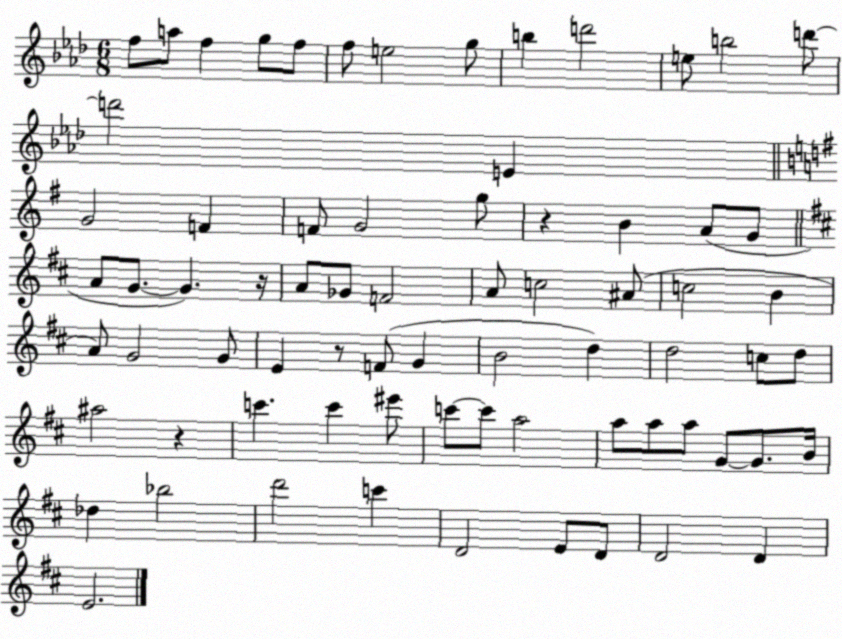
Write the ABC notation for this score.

X:1
T:
M:6/8
L:1/8
K:Ab
f =a f2 g f | f =e4 g | =b2 =d'4 | =e =b4 =d'- |
=d'4 =E2 ||
K:G
G4 =F2 | =F G4 g | z2 B2 (A G ||
K:Bm
A G3/2- G3) z/2 | A _G =F4 | A =c4 (^A | =c4 B2 |
A) G4 G | E2 z (=F G2 | B4 d2) | d4 =c d |
^a4 z2 | =c'3 =c'2 ^e' | =c'- =c' a4 | a a a G- G3/2 B/2 |
_d2 _b4 | d'4 =c'2 | D4 E D | D4 D2 |
E6 |]